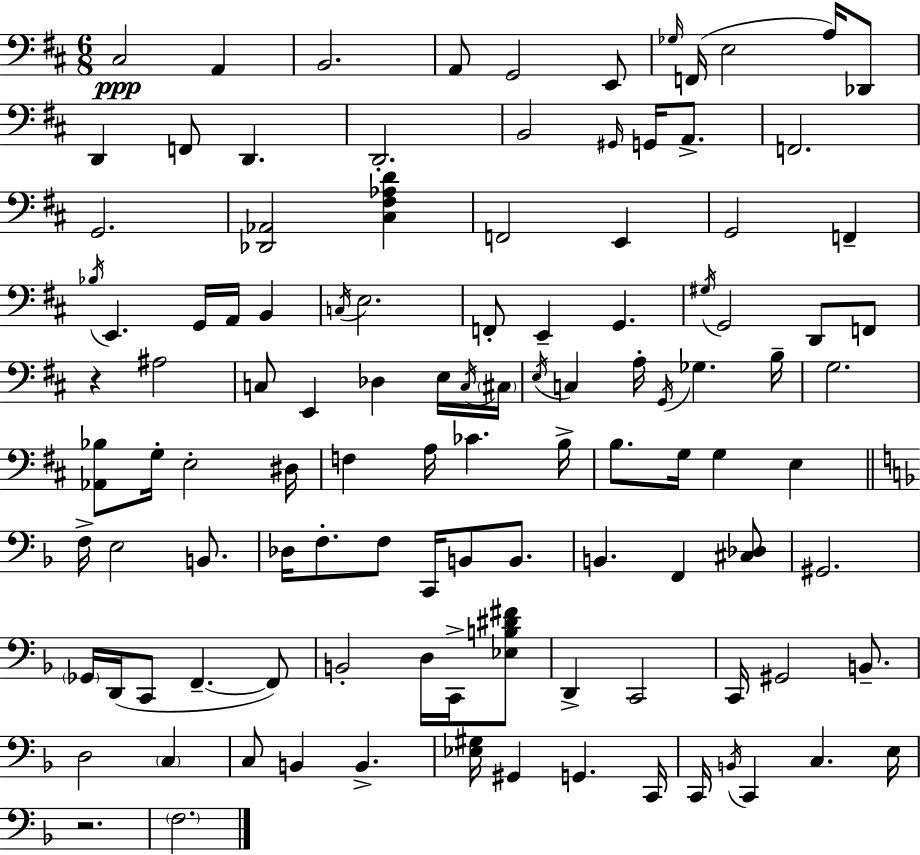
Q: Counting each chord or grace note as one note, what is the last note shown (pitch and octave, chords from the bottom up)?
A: F3